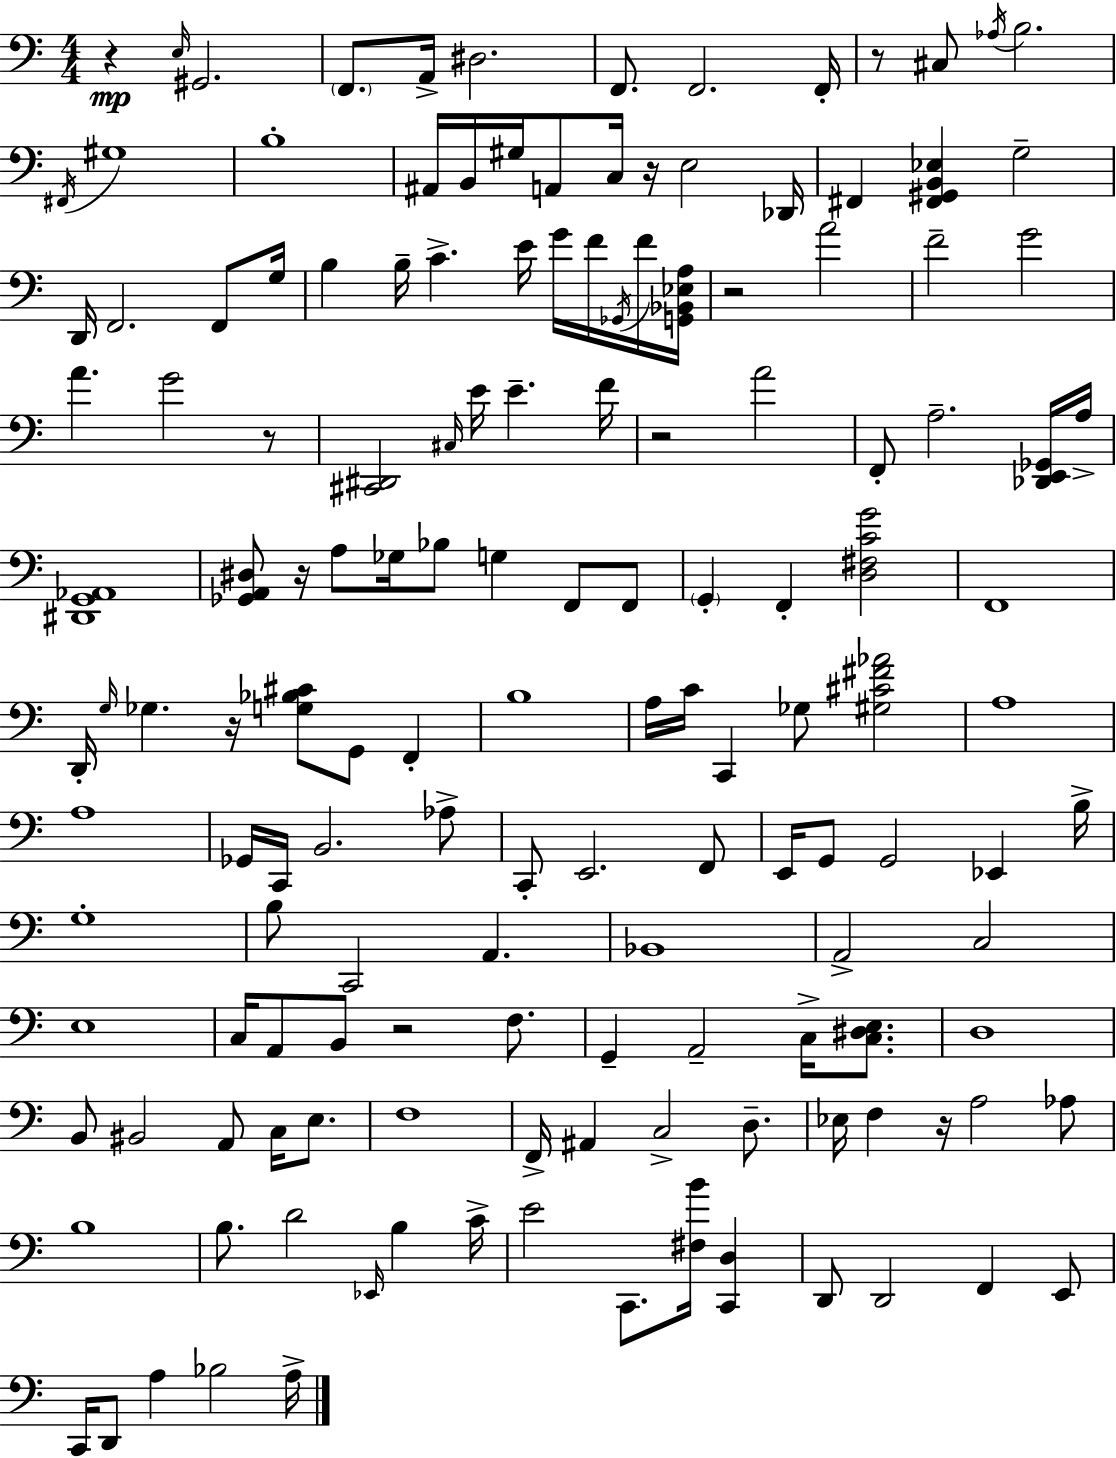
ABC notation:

X:1
T:
M:4/4
L:1/8
K:C clef=bass
!mp!z2 {E,/2} ^G,,6 | F,,3/2 !accent!A,,/2 ^D,6 | F,,3/2 F,,6 .F,,/2 | z ^C, {/_A,/2} B,6 |
{/^F,,/2} ^G,8 | .B,8 | ^A,,/2 B,,/2 ^G,/2 =A,, C,/2 z/2 E,4 _D,,/2 | ^F,,2 [^F,,^G,,B,,_E,]2 !tenuto!=G,4 |
D,,/2 F,,6 F,, G,/2 | B,2 !tenuto!B,/2 !accent!C3 E/2 G/2 F/2 {/_G,,/2} F/2 [=G,,_B,,_E,A,]/2 | z4 A4 | !tenuto!F4 G4 |
A3 G4 z | [^C,,^D,,]4 {^C,/2} E/2 !tenuto!E3 F/2 | z4 A4 | .F,, !tenuto!A,6 [_D,,E,,_G,,]/2 !accent!A,/2 |
[^D,,G,,_A,,]8 | [_G,,A,,^D,] z/2 A, _G,/2 _B, =G,2 F,, F,, | .G,,2 .F,,2 [D,^F,CG]4 | F,,8 |
.D,,/2 {G,/2} _G,3 z/2 [=G,_B,^C] =G,, .F,,2 | B,8 | A,/2 C/2 C,,2 _G, [^G,^C^F_A]4 | A,8 |
A,8 | _G,,/2 C,,/2 B,,6 !accent!_A, | .C,, E,,6 F,, | E,,/2 G,, G,,4 _E,,2 !accent!B,/2 |
.G,8 | B, C,,4 A,,3 | _B,,8 | !accent!A,,4 C,4 |
E,8 | C,/2 A,, B,, z4 F,3/2 | !tenuto!G,,2 !tenuto!A,,4 !accent!C,/2 [C,^D,E,]3/2 | D,8 |
B,, ^B,,4 A,, C,/2 E,3/2 | F,8 | !accent!F,,/2 ^A,,2 !accent!C,4 !tenuto!D,3/2 | _E,/2 F,2 z/2 A,4 _A, |
B,8 | B,3/2 D4 {_E,,/2} B,2 !accent!C/2 | E4 C,,3/2 [^F,B]/2 [C,,D,]2 | D,, D,,4 F,,2 E,, |
C,,/2 D,, A,2 _B,4 !accent!A,/2 |]